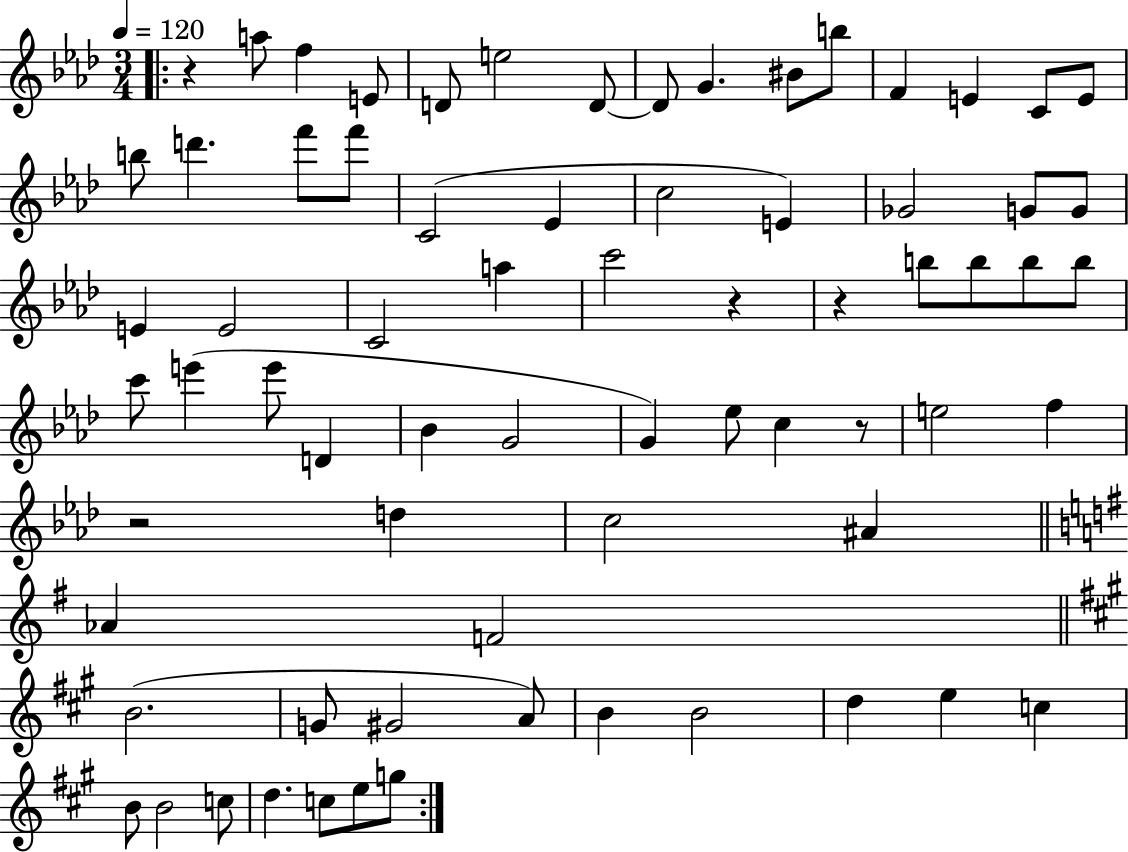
{
  \clef treble
  \numericTimeSignature
  \time 3/4
  \key aes \major
  \tempo 4 = 120
  \repeat volta 2 { \bar ".|:" r4 a''8 f''4 e'8 | d'8 e''2 d'8~ | d'8 g'4. bis'8 b''8 | f'4 e'4 c'8 e'8 | \break b''8 d'''4. f'''8 f'''8 | c'2( ees'4 | c''2 e'4) | ges'2 g'8 g'8 | \break e'4 e'2 | c'2 a''4 | c'''2 r4 | r4 b''8 b''8 b''8 b''8 | \break c'''8 e'''4( e'''8 d'4 | bes'4 g'2 | g'4) ees''8 c''4 r8 | e''2 f''4 | \break r2 d''4 | c''2 ais'4 | \bar "||" \break \key g \major aes'4 f'2 | \bar "||" \break \key a \major b'2.( | g'8 gis'2 a'8) | b'4 b'2 | d''4 e''4 c''4 | \break b'8 b'2 c''8 | d''4. c''8 e''8 g''8 | }
}